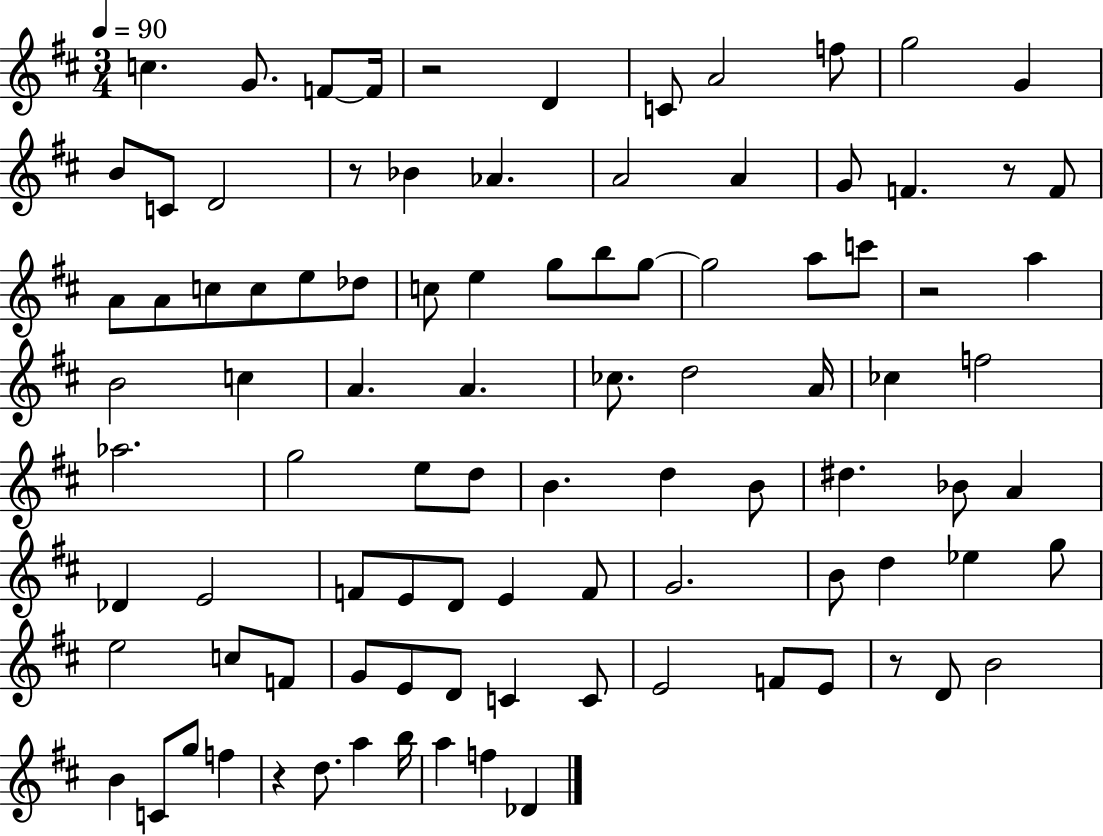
C5/q. G4/e. F4/e F4/s R/h D4/q C4/e A4/h F5/e G5/h G4/q B4/e C4/e D4/h R/e Bb4/q Ab4/q. A4/h A4/q G4/e F4/q. R/e F4/e A4/e A4/e C5/e C5/e E5/e Db5/e C5/e E5/q G5/e B5/e G5/e G5/h A5/e C6/e R/h A5/q B4/h C5/q A4/q. A4/q. Cb5/e. D5/h A4/s Cb5/q F5/h Ab5/h. G5/h E5/e D5/e B4/q. D5/q B4/e D#5/q. Bb4/e A4/q Db4/q E4/h F4/e E4/e D4/e E4/q F4/e G4/h. B4/e D5/q Eb5/q G5/e E5/h C5/e F4/e G4/e E4/e D4/e C4/q C4/e E4/h F4/e E4/e R/e D4/e B4/h B4/q C4/e G5/e F5/q R/q D5/e. A5/q B5/s A5/q F5/q Db4/q